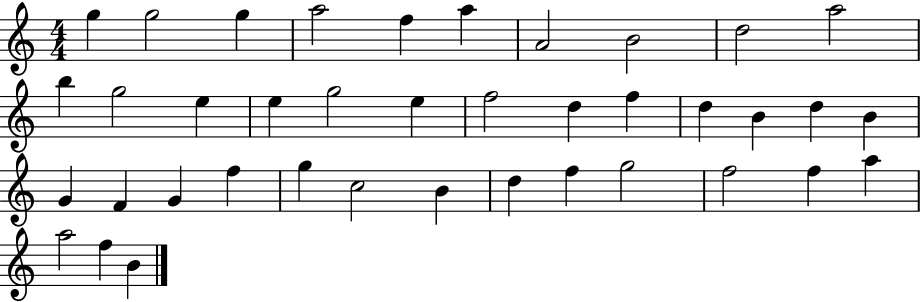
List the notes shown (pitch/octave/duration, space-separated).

G5/q G5/h G5/q A5/h F5/q A5/q A4/h B4/h D5/h A5/h B5/q G5/h E5/q E5/q G5/h E5/q F5/h D5/q F5/q D5/q B4/q D5/q B4/q G4/q F4/q G4/q F5/q G5/q C5/h B4/q D5/q F5/q G5/h F5/h F5/q A5/q A5/h F5/q B4/q